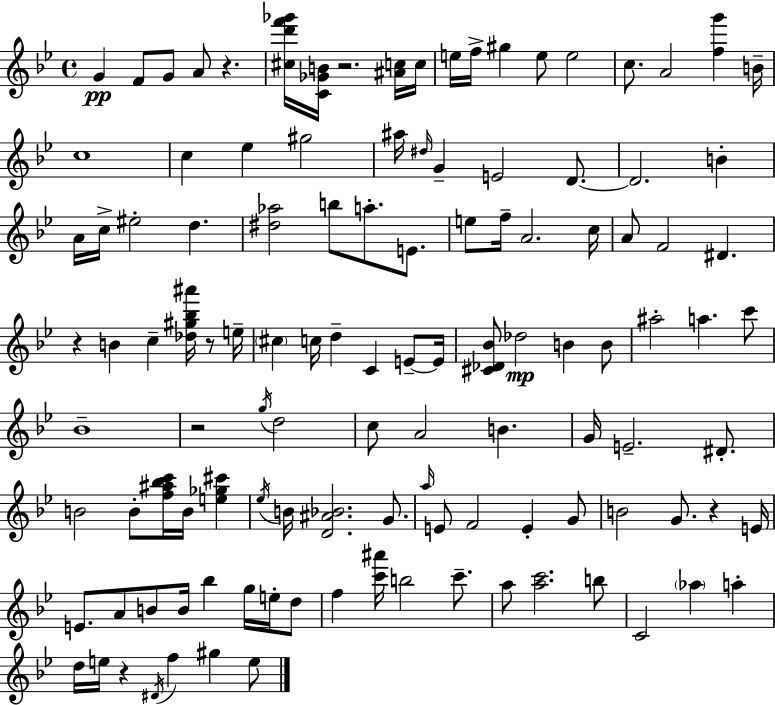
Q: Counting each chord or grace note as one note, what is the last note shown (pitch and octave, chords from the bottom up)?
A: E5